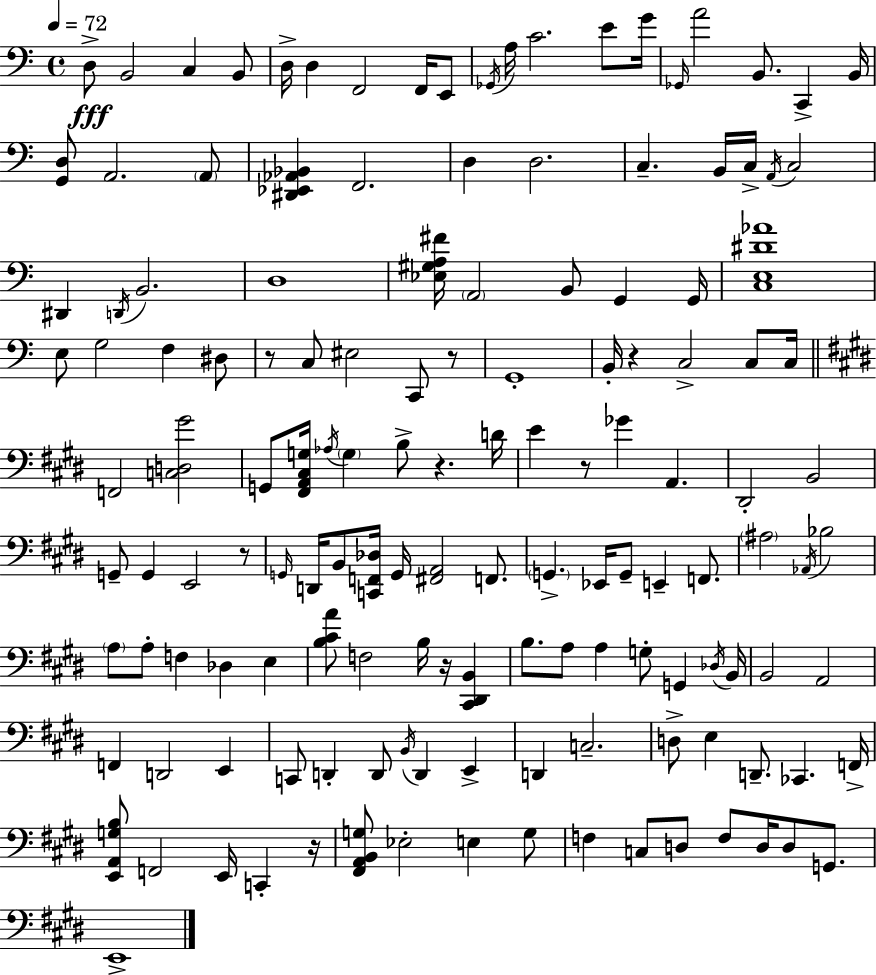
X:1
T:
M:C
L:1/8
Q:1/4=72
K:Am clef=bass
!fff!!accent!D, B,,4 C,2 B,, | !accent!D,/2 D,2 F,,4 F,,/2 E,, | {/_G,,/2} A,/2 C6 E =G/2 | {_G,,/2} A4 B,,3/2 !accent!C,,2 B,,/2 |
[G,,D,] A,,6 A,, | [^D,,_E,,_A,,_B,,]2 F,,6 | D,2 D,6 | !tenuto!C,3 B,,/2 !accent!C,/2 {/A,,/2} C,4 |
^D,,2 {/=D,,/2} B,,6 | D,8 | [_E,^G,A,^F]/2 A,,4 B,, =G,,2 =G,,/2 | [C,E,^D_A]8 |
E, G,4 F,2 ^D, | z C, ^E,4 C,, z | .G,,8 | .B,,/2 z2 !accent!C,4 C, C,/2 ||
K:E clef=bass
=F,,4 [=C,=D,G]4 | =G,, [F,,A,,C,=G,]/2 {/_A,/2} =G,2 !accent!B, z3 =D/2 | E2 z _G2 A,,3 | .D,,4 B,,4 |
!tenuto!=G,, =G,,2 E,,4 z | {=G,,/2} =D,,/2 B,, [=C,,=F,,_D,]/2 =G,,/2 [^F,,A,,]4 =F,,3/2 | !accent!=G,,3 _E,,/2 !tenuto!=G,, !tenuto!=E,,2 =F,,3/2 | ^A,4 {/_A,,/2} _B,4 |
A, .A, =F,2 _D,2 E,2 | [B,CA] =F,4 B,/2 z/2 [C,,D,,B,,]2 | B,3/2 A, A,2 .=G, =G,,2 {/_D,/2} B,,/2 | B,,4 A,,4 |
=F,,2 =D,,4 E,,2 | =C,, .=D,,2 =D,, {/B,,/2} =D,,2 !accent!E,,2 | =D,,2 !tenuto!=C,6 | !accent!=D, E,2 !tenuto!=D,,3/2 _C,,3 !accent!=F,,/2 |
[E,,A,,=G,B,] =F,,4 E,,/2 .=C,,2 z/2 | [F,,A,,B,,=G,] ._E,4 =E,2 =G, | =F,2 =C, =D, =F, =D,/2 =D, =G,,3/2 | !accent!E,,8 |]